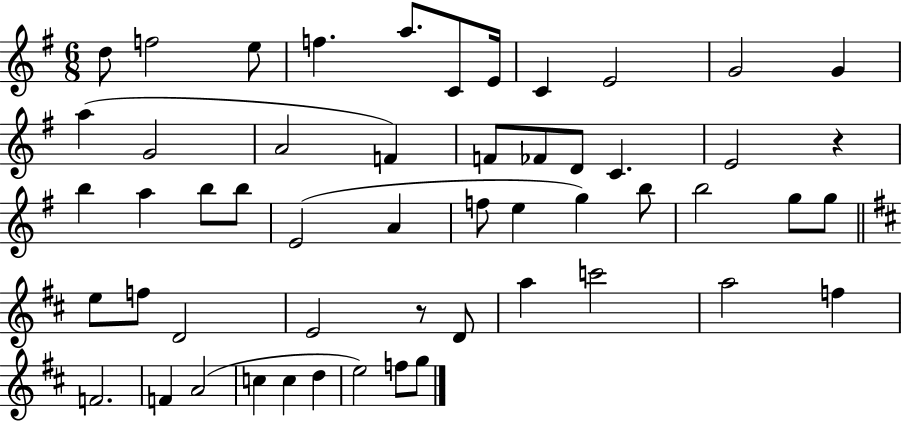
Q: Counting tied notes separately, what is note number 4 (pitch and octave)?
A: F5